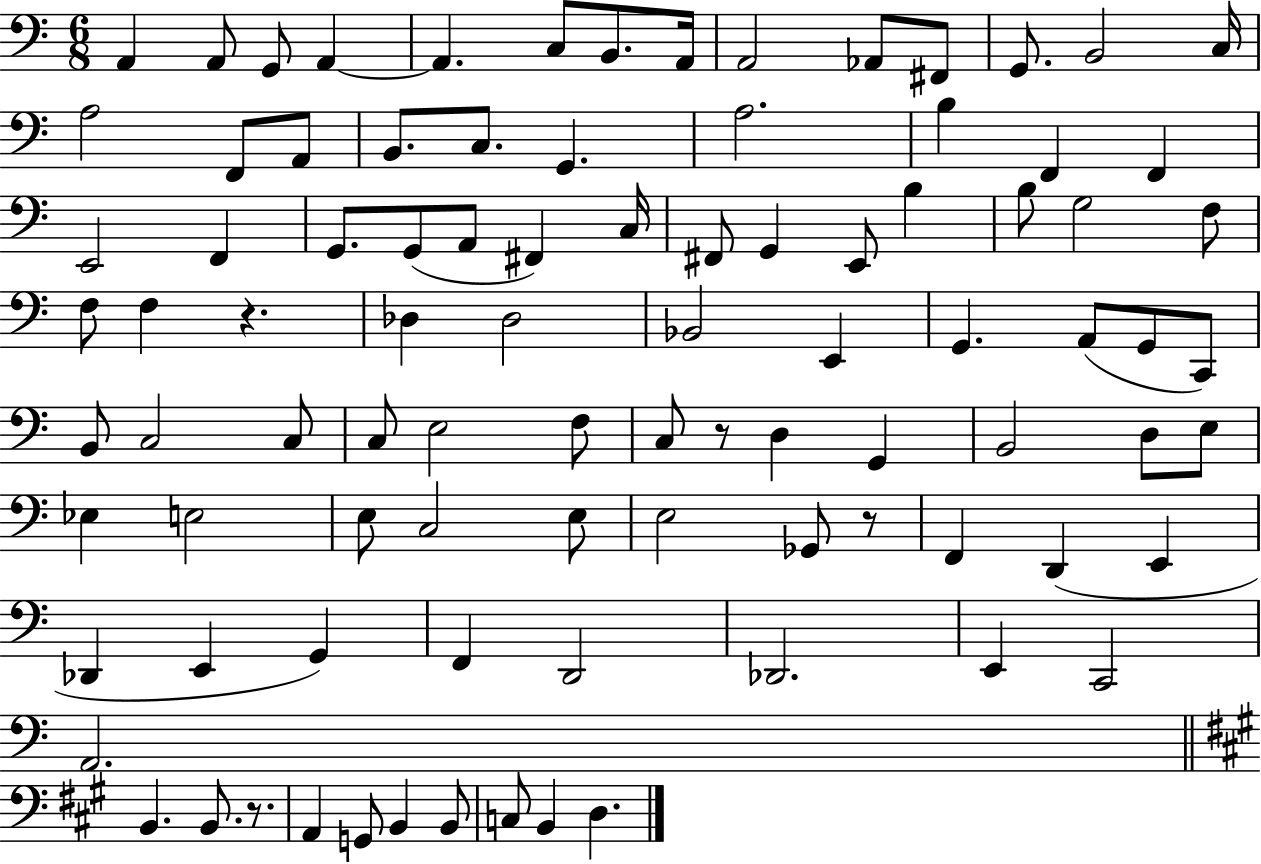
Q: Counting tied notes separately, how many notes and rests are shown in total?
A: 92